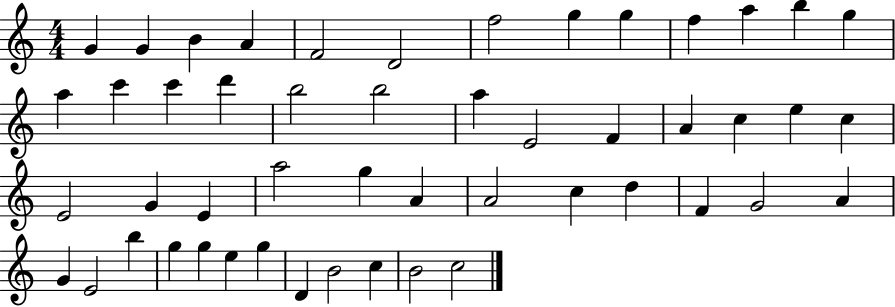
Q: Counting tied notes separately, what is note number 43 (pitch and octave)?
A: G5